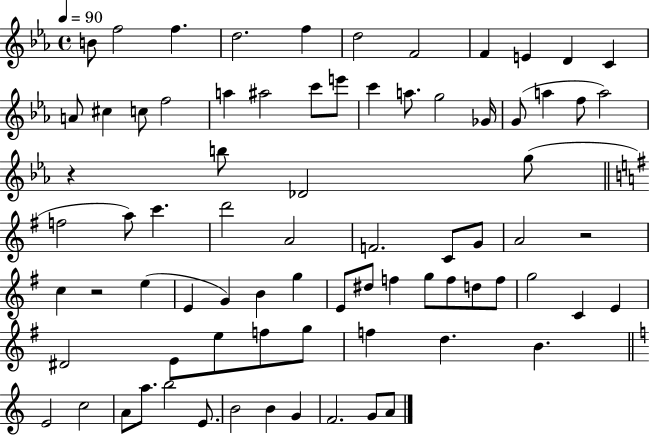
B4/e F5/h F5/q. D5/h. F5/q D5/h F4/h F4/q E4/q D4/q C4/q A4/e C#5/q C5/e F5/h A5/q A#5/h C6/e E6/e C6/q A5/e. G5/h Gb4/s G4/e A5/q F5/e A5/h R/q B5/e Db4/h G5/e F5/h A5/e C6/q. D6/h A4/h F4/h. C4/e G4/e A4/h R/h C5/q R/h E5/q E4/q G4/q B4/q G5/q E4/e D#5/e F5/q G5/e F5/e D5/e F5/e G5/h C4/q E4/q D#4/h E4/e E5/e F5/e G5/e F5/q D5/q. B4/q. E4/h C5/h A4/e A5/e. B5/h E4/e. B4/h B4/q G4/q F4/h. G4/e A4/e